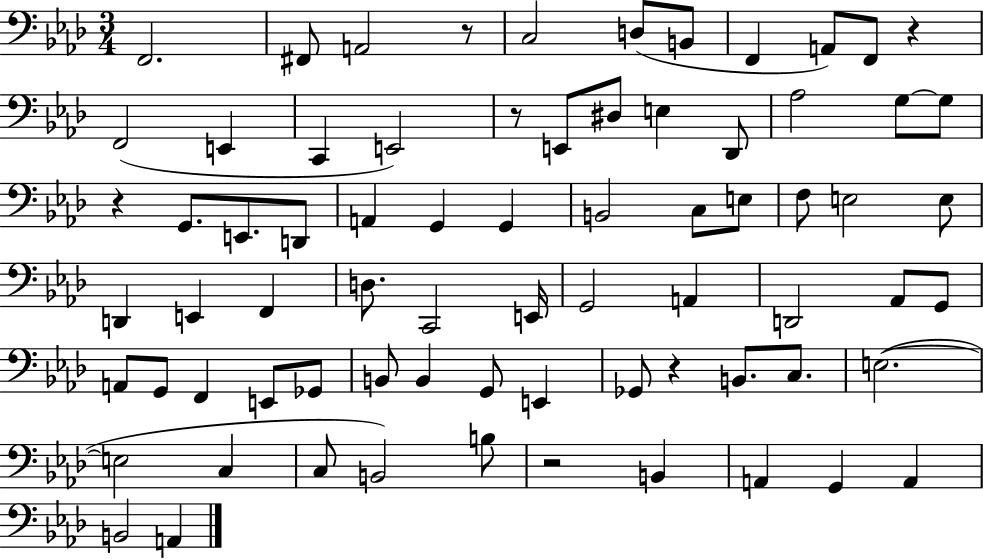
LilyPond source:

{
  \clef bass
  \numericTimeSignature
  \time 3/4
  \key aes \major
  f,2. | fis,8 a,2 r8 | c2 d8( b,8 | f,4 a,8) f,8 r4 | \break f,2( e,4 | c,4 e,2) | r8 e,8 dis8 e4 des,8 | aes2 g8~ g8 | \break r4 g,8. e,8. d,8 | a,4 g,4 g,4 | b,2 c8 e8 | f8 e2 e8 | \break d,4 e,4 f,4 | d8. c,2 e,16 | g,2 a,4 | d,2 aes,8 g,8 | \break a,8 g,8 f,4 e,8 ges,8 | b,8 b,4 g,8 e,4 | ges,8 r4 b,8. c8. | e2.~( | \break e2 c4 | c8 b,2) b8 | r2 b,4 | a,4 g,4 a,4 | \break b,2 a,4 | \bar "|."
}